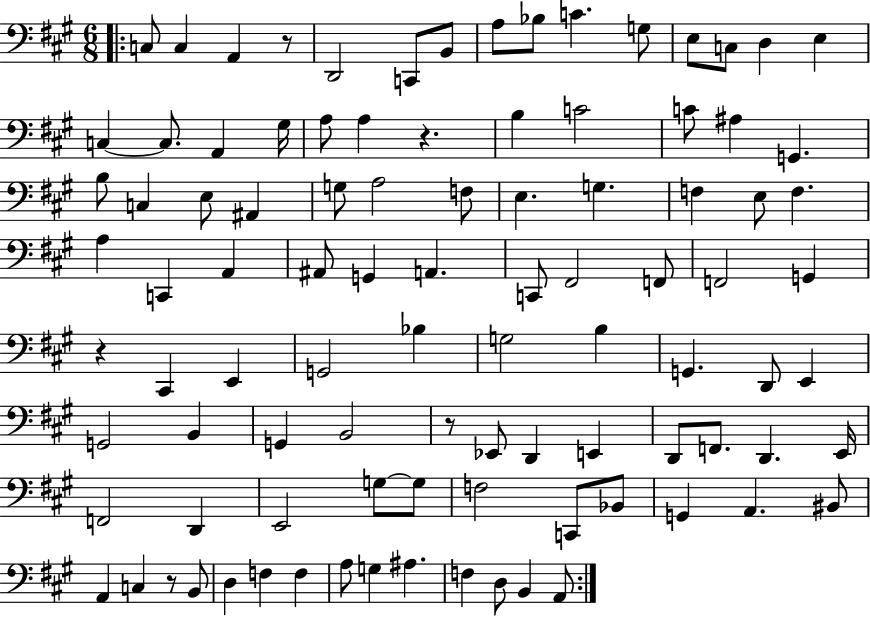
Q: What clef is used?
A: bass